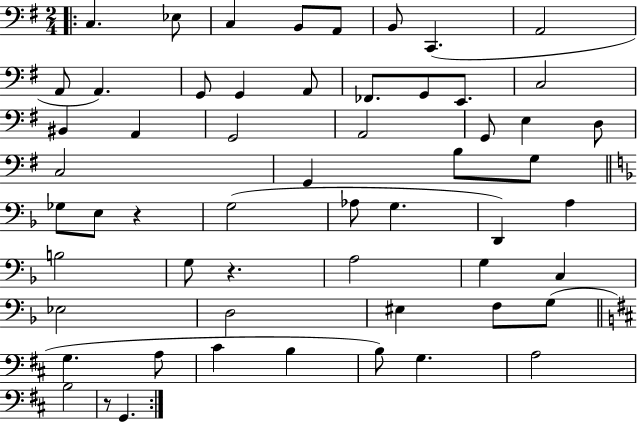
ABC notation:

X:1
T:
M:2/4
L:1/8
K:G clef=bass
|: C,3 _E, | C,2 B,, A,, | B,, (C,,3 | A,,4 |
A,, A,,3) | G,, G,,2 A,, | _F,,3/2 G,, E,,3/2 | C,4 |
^B,,2 A,,2 | G,,4 | A,,4 | G,, E,2 D, |
C,4 | G,,2 B, G, ||
K:F clef=bass
_G, E, z2 | (G,4 | _A, G,3 | D,,2) A,2 |
=B,4 | G, z3 | A,4 | G,2 C,2 |
_E,4 | D,4 | ^E,2 F, (G, ||
K:Bm clef=bass
G,3 A, | C2 B,2 | B,) G,3 | A,4 |
B,4 | z G,,3 :|